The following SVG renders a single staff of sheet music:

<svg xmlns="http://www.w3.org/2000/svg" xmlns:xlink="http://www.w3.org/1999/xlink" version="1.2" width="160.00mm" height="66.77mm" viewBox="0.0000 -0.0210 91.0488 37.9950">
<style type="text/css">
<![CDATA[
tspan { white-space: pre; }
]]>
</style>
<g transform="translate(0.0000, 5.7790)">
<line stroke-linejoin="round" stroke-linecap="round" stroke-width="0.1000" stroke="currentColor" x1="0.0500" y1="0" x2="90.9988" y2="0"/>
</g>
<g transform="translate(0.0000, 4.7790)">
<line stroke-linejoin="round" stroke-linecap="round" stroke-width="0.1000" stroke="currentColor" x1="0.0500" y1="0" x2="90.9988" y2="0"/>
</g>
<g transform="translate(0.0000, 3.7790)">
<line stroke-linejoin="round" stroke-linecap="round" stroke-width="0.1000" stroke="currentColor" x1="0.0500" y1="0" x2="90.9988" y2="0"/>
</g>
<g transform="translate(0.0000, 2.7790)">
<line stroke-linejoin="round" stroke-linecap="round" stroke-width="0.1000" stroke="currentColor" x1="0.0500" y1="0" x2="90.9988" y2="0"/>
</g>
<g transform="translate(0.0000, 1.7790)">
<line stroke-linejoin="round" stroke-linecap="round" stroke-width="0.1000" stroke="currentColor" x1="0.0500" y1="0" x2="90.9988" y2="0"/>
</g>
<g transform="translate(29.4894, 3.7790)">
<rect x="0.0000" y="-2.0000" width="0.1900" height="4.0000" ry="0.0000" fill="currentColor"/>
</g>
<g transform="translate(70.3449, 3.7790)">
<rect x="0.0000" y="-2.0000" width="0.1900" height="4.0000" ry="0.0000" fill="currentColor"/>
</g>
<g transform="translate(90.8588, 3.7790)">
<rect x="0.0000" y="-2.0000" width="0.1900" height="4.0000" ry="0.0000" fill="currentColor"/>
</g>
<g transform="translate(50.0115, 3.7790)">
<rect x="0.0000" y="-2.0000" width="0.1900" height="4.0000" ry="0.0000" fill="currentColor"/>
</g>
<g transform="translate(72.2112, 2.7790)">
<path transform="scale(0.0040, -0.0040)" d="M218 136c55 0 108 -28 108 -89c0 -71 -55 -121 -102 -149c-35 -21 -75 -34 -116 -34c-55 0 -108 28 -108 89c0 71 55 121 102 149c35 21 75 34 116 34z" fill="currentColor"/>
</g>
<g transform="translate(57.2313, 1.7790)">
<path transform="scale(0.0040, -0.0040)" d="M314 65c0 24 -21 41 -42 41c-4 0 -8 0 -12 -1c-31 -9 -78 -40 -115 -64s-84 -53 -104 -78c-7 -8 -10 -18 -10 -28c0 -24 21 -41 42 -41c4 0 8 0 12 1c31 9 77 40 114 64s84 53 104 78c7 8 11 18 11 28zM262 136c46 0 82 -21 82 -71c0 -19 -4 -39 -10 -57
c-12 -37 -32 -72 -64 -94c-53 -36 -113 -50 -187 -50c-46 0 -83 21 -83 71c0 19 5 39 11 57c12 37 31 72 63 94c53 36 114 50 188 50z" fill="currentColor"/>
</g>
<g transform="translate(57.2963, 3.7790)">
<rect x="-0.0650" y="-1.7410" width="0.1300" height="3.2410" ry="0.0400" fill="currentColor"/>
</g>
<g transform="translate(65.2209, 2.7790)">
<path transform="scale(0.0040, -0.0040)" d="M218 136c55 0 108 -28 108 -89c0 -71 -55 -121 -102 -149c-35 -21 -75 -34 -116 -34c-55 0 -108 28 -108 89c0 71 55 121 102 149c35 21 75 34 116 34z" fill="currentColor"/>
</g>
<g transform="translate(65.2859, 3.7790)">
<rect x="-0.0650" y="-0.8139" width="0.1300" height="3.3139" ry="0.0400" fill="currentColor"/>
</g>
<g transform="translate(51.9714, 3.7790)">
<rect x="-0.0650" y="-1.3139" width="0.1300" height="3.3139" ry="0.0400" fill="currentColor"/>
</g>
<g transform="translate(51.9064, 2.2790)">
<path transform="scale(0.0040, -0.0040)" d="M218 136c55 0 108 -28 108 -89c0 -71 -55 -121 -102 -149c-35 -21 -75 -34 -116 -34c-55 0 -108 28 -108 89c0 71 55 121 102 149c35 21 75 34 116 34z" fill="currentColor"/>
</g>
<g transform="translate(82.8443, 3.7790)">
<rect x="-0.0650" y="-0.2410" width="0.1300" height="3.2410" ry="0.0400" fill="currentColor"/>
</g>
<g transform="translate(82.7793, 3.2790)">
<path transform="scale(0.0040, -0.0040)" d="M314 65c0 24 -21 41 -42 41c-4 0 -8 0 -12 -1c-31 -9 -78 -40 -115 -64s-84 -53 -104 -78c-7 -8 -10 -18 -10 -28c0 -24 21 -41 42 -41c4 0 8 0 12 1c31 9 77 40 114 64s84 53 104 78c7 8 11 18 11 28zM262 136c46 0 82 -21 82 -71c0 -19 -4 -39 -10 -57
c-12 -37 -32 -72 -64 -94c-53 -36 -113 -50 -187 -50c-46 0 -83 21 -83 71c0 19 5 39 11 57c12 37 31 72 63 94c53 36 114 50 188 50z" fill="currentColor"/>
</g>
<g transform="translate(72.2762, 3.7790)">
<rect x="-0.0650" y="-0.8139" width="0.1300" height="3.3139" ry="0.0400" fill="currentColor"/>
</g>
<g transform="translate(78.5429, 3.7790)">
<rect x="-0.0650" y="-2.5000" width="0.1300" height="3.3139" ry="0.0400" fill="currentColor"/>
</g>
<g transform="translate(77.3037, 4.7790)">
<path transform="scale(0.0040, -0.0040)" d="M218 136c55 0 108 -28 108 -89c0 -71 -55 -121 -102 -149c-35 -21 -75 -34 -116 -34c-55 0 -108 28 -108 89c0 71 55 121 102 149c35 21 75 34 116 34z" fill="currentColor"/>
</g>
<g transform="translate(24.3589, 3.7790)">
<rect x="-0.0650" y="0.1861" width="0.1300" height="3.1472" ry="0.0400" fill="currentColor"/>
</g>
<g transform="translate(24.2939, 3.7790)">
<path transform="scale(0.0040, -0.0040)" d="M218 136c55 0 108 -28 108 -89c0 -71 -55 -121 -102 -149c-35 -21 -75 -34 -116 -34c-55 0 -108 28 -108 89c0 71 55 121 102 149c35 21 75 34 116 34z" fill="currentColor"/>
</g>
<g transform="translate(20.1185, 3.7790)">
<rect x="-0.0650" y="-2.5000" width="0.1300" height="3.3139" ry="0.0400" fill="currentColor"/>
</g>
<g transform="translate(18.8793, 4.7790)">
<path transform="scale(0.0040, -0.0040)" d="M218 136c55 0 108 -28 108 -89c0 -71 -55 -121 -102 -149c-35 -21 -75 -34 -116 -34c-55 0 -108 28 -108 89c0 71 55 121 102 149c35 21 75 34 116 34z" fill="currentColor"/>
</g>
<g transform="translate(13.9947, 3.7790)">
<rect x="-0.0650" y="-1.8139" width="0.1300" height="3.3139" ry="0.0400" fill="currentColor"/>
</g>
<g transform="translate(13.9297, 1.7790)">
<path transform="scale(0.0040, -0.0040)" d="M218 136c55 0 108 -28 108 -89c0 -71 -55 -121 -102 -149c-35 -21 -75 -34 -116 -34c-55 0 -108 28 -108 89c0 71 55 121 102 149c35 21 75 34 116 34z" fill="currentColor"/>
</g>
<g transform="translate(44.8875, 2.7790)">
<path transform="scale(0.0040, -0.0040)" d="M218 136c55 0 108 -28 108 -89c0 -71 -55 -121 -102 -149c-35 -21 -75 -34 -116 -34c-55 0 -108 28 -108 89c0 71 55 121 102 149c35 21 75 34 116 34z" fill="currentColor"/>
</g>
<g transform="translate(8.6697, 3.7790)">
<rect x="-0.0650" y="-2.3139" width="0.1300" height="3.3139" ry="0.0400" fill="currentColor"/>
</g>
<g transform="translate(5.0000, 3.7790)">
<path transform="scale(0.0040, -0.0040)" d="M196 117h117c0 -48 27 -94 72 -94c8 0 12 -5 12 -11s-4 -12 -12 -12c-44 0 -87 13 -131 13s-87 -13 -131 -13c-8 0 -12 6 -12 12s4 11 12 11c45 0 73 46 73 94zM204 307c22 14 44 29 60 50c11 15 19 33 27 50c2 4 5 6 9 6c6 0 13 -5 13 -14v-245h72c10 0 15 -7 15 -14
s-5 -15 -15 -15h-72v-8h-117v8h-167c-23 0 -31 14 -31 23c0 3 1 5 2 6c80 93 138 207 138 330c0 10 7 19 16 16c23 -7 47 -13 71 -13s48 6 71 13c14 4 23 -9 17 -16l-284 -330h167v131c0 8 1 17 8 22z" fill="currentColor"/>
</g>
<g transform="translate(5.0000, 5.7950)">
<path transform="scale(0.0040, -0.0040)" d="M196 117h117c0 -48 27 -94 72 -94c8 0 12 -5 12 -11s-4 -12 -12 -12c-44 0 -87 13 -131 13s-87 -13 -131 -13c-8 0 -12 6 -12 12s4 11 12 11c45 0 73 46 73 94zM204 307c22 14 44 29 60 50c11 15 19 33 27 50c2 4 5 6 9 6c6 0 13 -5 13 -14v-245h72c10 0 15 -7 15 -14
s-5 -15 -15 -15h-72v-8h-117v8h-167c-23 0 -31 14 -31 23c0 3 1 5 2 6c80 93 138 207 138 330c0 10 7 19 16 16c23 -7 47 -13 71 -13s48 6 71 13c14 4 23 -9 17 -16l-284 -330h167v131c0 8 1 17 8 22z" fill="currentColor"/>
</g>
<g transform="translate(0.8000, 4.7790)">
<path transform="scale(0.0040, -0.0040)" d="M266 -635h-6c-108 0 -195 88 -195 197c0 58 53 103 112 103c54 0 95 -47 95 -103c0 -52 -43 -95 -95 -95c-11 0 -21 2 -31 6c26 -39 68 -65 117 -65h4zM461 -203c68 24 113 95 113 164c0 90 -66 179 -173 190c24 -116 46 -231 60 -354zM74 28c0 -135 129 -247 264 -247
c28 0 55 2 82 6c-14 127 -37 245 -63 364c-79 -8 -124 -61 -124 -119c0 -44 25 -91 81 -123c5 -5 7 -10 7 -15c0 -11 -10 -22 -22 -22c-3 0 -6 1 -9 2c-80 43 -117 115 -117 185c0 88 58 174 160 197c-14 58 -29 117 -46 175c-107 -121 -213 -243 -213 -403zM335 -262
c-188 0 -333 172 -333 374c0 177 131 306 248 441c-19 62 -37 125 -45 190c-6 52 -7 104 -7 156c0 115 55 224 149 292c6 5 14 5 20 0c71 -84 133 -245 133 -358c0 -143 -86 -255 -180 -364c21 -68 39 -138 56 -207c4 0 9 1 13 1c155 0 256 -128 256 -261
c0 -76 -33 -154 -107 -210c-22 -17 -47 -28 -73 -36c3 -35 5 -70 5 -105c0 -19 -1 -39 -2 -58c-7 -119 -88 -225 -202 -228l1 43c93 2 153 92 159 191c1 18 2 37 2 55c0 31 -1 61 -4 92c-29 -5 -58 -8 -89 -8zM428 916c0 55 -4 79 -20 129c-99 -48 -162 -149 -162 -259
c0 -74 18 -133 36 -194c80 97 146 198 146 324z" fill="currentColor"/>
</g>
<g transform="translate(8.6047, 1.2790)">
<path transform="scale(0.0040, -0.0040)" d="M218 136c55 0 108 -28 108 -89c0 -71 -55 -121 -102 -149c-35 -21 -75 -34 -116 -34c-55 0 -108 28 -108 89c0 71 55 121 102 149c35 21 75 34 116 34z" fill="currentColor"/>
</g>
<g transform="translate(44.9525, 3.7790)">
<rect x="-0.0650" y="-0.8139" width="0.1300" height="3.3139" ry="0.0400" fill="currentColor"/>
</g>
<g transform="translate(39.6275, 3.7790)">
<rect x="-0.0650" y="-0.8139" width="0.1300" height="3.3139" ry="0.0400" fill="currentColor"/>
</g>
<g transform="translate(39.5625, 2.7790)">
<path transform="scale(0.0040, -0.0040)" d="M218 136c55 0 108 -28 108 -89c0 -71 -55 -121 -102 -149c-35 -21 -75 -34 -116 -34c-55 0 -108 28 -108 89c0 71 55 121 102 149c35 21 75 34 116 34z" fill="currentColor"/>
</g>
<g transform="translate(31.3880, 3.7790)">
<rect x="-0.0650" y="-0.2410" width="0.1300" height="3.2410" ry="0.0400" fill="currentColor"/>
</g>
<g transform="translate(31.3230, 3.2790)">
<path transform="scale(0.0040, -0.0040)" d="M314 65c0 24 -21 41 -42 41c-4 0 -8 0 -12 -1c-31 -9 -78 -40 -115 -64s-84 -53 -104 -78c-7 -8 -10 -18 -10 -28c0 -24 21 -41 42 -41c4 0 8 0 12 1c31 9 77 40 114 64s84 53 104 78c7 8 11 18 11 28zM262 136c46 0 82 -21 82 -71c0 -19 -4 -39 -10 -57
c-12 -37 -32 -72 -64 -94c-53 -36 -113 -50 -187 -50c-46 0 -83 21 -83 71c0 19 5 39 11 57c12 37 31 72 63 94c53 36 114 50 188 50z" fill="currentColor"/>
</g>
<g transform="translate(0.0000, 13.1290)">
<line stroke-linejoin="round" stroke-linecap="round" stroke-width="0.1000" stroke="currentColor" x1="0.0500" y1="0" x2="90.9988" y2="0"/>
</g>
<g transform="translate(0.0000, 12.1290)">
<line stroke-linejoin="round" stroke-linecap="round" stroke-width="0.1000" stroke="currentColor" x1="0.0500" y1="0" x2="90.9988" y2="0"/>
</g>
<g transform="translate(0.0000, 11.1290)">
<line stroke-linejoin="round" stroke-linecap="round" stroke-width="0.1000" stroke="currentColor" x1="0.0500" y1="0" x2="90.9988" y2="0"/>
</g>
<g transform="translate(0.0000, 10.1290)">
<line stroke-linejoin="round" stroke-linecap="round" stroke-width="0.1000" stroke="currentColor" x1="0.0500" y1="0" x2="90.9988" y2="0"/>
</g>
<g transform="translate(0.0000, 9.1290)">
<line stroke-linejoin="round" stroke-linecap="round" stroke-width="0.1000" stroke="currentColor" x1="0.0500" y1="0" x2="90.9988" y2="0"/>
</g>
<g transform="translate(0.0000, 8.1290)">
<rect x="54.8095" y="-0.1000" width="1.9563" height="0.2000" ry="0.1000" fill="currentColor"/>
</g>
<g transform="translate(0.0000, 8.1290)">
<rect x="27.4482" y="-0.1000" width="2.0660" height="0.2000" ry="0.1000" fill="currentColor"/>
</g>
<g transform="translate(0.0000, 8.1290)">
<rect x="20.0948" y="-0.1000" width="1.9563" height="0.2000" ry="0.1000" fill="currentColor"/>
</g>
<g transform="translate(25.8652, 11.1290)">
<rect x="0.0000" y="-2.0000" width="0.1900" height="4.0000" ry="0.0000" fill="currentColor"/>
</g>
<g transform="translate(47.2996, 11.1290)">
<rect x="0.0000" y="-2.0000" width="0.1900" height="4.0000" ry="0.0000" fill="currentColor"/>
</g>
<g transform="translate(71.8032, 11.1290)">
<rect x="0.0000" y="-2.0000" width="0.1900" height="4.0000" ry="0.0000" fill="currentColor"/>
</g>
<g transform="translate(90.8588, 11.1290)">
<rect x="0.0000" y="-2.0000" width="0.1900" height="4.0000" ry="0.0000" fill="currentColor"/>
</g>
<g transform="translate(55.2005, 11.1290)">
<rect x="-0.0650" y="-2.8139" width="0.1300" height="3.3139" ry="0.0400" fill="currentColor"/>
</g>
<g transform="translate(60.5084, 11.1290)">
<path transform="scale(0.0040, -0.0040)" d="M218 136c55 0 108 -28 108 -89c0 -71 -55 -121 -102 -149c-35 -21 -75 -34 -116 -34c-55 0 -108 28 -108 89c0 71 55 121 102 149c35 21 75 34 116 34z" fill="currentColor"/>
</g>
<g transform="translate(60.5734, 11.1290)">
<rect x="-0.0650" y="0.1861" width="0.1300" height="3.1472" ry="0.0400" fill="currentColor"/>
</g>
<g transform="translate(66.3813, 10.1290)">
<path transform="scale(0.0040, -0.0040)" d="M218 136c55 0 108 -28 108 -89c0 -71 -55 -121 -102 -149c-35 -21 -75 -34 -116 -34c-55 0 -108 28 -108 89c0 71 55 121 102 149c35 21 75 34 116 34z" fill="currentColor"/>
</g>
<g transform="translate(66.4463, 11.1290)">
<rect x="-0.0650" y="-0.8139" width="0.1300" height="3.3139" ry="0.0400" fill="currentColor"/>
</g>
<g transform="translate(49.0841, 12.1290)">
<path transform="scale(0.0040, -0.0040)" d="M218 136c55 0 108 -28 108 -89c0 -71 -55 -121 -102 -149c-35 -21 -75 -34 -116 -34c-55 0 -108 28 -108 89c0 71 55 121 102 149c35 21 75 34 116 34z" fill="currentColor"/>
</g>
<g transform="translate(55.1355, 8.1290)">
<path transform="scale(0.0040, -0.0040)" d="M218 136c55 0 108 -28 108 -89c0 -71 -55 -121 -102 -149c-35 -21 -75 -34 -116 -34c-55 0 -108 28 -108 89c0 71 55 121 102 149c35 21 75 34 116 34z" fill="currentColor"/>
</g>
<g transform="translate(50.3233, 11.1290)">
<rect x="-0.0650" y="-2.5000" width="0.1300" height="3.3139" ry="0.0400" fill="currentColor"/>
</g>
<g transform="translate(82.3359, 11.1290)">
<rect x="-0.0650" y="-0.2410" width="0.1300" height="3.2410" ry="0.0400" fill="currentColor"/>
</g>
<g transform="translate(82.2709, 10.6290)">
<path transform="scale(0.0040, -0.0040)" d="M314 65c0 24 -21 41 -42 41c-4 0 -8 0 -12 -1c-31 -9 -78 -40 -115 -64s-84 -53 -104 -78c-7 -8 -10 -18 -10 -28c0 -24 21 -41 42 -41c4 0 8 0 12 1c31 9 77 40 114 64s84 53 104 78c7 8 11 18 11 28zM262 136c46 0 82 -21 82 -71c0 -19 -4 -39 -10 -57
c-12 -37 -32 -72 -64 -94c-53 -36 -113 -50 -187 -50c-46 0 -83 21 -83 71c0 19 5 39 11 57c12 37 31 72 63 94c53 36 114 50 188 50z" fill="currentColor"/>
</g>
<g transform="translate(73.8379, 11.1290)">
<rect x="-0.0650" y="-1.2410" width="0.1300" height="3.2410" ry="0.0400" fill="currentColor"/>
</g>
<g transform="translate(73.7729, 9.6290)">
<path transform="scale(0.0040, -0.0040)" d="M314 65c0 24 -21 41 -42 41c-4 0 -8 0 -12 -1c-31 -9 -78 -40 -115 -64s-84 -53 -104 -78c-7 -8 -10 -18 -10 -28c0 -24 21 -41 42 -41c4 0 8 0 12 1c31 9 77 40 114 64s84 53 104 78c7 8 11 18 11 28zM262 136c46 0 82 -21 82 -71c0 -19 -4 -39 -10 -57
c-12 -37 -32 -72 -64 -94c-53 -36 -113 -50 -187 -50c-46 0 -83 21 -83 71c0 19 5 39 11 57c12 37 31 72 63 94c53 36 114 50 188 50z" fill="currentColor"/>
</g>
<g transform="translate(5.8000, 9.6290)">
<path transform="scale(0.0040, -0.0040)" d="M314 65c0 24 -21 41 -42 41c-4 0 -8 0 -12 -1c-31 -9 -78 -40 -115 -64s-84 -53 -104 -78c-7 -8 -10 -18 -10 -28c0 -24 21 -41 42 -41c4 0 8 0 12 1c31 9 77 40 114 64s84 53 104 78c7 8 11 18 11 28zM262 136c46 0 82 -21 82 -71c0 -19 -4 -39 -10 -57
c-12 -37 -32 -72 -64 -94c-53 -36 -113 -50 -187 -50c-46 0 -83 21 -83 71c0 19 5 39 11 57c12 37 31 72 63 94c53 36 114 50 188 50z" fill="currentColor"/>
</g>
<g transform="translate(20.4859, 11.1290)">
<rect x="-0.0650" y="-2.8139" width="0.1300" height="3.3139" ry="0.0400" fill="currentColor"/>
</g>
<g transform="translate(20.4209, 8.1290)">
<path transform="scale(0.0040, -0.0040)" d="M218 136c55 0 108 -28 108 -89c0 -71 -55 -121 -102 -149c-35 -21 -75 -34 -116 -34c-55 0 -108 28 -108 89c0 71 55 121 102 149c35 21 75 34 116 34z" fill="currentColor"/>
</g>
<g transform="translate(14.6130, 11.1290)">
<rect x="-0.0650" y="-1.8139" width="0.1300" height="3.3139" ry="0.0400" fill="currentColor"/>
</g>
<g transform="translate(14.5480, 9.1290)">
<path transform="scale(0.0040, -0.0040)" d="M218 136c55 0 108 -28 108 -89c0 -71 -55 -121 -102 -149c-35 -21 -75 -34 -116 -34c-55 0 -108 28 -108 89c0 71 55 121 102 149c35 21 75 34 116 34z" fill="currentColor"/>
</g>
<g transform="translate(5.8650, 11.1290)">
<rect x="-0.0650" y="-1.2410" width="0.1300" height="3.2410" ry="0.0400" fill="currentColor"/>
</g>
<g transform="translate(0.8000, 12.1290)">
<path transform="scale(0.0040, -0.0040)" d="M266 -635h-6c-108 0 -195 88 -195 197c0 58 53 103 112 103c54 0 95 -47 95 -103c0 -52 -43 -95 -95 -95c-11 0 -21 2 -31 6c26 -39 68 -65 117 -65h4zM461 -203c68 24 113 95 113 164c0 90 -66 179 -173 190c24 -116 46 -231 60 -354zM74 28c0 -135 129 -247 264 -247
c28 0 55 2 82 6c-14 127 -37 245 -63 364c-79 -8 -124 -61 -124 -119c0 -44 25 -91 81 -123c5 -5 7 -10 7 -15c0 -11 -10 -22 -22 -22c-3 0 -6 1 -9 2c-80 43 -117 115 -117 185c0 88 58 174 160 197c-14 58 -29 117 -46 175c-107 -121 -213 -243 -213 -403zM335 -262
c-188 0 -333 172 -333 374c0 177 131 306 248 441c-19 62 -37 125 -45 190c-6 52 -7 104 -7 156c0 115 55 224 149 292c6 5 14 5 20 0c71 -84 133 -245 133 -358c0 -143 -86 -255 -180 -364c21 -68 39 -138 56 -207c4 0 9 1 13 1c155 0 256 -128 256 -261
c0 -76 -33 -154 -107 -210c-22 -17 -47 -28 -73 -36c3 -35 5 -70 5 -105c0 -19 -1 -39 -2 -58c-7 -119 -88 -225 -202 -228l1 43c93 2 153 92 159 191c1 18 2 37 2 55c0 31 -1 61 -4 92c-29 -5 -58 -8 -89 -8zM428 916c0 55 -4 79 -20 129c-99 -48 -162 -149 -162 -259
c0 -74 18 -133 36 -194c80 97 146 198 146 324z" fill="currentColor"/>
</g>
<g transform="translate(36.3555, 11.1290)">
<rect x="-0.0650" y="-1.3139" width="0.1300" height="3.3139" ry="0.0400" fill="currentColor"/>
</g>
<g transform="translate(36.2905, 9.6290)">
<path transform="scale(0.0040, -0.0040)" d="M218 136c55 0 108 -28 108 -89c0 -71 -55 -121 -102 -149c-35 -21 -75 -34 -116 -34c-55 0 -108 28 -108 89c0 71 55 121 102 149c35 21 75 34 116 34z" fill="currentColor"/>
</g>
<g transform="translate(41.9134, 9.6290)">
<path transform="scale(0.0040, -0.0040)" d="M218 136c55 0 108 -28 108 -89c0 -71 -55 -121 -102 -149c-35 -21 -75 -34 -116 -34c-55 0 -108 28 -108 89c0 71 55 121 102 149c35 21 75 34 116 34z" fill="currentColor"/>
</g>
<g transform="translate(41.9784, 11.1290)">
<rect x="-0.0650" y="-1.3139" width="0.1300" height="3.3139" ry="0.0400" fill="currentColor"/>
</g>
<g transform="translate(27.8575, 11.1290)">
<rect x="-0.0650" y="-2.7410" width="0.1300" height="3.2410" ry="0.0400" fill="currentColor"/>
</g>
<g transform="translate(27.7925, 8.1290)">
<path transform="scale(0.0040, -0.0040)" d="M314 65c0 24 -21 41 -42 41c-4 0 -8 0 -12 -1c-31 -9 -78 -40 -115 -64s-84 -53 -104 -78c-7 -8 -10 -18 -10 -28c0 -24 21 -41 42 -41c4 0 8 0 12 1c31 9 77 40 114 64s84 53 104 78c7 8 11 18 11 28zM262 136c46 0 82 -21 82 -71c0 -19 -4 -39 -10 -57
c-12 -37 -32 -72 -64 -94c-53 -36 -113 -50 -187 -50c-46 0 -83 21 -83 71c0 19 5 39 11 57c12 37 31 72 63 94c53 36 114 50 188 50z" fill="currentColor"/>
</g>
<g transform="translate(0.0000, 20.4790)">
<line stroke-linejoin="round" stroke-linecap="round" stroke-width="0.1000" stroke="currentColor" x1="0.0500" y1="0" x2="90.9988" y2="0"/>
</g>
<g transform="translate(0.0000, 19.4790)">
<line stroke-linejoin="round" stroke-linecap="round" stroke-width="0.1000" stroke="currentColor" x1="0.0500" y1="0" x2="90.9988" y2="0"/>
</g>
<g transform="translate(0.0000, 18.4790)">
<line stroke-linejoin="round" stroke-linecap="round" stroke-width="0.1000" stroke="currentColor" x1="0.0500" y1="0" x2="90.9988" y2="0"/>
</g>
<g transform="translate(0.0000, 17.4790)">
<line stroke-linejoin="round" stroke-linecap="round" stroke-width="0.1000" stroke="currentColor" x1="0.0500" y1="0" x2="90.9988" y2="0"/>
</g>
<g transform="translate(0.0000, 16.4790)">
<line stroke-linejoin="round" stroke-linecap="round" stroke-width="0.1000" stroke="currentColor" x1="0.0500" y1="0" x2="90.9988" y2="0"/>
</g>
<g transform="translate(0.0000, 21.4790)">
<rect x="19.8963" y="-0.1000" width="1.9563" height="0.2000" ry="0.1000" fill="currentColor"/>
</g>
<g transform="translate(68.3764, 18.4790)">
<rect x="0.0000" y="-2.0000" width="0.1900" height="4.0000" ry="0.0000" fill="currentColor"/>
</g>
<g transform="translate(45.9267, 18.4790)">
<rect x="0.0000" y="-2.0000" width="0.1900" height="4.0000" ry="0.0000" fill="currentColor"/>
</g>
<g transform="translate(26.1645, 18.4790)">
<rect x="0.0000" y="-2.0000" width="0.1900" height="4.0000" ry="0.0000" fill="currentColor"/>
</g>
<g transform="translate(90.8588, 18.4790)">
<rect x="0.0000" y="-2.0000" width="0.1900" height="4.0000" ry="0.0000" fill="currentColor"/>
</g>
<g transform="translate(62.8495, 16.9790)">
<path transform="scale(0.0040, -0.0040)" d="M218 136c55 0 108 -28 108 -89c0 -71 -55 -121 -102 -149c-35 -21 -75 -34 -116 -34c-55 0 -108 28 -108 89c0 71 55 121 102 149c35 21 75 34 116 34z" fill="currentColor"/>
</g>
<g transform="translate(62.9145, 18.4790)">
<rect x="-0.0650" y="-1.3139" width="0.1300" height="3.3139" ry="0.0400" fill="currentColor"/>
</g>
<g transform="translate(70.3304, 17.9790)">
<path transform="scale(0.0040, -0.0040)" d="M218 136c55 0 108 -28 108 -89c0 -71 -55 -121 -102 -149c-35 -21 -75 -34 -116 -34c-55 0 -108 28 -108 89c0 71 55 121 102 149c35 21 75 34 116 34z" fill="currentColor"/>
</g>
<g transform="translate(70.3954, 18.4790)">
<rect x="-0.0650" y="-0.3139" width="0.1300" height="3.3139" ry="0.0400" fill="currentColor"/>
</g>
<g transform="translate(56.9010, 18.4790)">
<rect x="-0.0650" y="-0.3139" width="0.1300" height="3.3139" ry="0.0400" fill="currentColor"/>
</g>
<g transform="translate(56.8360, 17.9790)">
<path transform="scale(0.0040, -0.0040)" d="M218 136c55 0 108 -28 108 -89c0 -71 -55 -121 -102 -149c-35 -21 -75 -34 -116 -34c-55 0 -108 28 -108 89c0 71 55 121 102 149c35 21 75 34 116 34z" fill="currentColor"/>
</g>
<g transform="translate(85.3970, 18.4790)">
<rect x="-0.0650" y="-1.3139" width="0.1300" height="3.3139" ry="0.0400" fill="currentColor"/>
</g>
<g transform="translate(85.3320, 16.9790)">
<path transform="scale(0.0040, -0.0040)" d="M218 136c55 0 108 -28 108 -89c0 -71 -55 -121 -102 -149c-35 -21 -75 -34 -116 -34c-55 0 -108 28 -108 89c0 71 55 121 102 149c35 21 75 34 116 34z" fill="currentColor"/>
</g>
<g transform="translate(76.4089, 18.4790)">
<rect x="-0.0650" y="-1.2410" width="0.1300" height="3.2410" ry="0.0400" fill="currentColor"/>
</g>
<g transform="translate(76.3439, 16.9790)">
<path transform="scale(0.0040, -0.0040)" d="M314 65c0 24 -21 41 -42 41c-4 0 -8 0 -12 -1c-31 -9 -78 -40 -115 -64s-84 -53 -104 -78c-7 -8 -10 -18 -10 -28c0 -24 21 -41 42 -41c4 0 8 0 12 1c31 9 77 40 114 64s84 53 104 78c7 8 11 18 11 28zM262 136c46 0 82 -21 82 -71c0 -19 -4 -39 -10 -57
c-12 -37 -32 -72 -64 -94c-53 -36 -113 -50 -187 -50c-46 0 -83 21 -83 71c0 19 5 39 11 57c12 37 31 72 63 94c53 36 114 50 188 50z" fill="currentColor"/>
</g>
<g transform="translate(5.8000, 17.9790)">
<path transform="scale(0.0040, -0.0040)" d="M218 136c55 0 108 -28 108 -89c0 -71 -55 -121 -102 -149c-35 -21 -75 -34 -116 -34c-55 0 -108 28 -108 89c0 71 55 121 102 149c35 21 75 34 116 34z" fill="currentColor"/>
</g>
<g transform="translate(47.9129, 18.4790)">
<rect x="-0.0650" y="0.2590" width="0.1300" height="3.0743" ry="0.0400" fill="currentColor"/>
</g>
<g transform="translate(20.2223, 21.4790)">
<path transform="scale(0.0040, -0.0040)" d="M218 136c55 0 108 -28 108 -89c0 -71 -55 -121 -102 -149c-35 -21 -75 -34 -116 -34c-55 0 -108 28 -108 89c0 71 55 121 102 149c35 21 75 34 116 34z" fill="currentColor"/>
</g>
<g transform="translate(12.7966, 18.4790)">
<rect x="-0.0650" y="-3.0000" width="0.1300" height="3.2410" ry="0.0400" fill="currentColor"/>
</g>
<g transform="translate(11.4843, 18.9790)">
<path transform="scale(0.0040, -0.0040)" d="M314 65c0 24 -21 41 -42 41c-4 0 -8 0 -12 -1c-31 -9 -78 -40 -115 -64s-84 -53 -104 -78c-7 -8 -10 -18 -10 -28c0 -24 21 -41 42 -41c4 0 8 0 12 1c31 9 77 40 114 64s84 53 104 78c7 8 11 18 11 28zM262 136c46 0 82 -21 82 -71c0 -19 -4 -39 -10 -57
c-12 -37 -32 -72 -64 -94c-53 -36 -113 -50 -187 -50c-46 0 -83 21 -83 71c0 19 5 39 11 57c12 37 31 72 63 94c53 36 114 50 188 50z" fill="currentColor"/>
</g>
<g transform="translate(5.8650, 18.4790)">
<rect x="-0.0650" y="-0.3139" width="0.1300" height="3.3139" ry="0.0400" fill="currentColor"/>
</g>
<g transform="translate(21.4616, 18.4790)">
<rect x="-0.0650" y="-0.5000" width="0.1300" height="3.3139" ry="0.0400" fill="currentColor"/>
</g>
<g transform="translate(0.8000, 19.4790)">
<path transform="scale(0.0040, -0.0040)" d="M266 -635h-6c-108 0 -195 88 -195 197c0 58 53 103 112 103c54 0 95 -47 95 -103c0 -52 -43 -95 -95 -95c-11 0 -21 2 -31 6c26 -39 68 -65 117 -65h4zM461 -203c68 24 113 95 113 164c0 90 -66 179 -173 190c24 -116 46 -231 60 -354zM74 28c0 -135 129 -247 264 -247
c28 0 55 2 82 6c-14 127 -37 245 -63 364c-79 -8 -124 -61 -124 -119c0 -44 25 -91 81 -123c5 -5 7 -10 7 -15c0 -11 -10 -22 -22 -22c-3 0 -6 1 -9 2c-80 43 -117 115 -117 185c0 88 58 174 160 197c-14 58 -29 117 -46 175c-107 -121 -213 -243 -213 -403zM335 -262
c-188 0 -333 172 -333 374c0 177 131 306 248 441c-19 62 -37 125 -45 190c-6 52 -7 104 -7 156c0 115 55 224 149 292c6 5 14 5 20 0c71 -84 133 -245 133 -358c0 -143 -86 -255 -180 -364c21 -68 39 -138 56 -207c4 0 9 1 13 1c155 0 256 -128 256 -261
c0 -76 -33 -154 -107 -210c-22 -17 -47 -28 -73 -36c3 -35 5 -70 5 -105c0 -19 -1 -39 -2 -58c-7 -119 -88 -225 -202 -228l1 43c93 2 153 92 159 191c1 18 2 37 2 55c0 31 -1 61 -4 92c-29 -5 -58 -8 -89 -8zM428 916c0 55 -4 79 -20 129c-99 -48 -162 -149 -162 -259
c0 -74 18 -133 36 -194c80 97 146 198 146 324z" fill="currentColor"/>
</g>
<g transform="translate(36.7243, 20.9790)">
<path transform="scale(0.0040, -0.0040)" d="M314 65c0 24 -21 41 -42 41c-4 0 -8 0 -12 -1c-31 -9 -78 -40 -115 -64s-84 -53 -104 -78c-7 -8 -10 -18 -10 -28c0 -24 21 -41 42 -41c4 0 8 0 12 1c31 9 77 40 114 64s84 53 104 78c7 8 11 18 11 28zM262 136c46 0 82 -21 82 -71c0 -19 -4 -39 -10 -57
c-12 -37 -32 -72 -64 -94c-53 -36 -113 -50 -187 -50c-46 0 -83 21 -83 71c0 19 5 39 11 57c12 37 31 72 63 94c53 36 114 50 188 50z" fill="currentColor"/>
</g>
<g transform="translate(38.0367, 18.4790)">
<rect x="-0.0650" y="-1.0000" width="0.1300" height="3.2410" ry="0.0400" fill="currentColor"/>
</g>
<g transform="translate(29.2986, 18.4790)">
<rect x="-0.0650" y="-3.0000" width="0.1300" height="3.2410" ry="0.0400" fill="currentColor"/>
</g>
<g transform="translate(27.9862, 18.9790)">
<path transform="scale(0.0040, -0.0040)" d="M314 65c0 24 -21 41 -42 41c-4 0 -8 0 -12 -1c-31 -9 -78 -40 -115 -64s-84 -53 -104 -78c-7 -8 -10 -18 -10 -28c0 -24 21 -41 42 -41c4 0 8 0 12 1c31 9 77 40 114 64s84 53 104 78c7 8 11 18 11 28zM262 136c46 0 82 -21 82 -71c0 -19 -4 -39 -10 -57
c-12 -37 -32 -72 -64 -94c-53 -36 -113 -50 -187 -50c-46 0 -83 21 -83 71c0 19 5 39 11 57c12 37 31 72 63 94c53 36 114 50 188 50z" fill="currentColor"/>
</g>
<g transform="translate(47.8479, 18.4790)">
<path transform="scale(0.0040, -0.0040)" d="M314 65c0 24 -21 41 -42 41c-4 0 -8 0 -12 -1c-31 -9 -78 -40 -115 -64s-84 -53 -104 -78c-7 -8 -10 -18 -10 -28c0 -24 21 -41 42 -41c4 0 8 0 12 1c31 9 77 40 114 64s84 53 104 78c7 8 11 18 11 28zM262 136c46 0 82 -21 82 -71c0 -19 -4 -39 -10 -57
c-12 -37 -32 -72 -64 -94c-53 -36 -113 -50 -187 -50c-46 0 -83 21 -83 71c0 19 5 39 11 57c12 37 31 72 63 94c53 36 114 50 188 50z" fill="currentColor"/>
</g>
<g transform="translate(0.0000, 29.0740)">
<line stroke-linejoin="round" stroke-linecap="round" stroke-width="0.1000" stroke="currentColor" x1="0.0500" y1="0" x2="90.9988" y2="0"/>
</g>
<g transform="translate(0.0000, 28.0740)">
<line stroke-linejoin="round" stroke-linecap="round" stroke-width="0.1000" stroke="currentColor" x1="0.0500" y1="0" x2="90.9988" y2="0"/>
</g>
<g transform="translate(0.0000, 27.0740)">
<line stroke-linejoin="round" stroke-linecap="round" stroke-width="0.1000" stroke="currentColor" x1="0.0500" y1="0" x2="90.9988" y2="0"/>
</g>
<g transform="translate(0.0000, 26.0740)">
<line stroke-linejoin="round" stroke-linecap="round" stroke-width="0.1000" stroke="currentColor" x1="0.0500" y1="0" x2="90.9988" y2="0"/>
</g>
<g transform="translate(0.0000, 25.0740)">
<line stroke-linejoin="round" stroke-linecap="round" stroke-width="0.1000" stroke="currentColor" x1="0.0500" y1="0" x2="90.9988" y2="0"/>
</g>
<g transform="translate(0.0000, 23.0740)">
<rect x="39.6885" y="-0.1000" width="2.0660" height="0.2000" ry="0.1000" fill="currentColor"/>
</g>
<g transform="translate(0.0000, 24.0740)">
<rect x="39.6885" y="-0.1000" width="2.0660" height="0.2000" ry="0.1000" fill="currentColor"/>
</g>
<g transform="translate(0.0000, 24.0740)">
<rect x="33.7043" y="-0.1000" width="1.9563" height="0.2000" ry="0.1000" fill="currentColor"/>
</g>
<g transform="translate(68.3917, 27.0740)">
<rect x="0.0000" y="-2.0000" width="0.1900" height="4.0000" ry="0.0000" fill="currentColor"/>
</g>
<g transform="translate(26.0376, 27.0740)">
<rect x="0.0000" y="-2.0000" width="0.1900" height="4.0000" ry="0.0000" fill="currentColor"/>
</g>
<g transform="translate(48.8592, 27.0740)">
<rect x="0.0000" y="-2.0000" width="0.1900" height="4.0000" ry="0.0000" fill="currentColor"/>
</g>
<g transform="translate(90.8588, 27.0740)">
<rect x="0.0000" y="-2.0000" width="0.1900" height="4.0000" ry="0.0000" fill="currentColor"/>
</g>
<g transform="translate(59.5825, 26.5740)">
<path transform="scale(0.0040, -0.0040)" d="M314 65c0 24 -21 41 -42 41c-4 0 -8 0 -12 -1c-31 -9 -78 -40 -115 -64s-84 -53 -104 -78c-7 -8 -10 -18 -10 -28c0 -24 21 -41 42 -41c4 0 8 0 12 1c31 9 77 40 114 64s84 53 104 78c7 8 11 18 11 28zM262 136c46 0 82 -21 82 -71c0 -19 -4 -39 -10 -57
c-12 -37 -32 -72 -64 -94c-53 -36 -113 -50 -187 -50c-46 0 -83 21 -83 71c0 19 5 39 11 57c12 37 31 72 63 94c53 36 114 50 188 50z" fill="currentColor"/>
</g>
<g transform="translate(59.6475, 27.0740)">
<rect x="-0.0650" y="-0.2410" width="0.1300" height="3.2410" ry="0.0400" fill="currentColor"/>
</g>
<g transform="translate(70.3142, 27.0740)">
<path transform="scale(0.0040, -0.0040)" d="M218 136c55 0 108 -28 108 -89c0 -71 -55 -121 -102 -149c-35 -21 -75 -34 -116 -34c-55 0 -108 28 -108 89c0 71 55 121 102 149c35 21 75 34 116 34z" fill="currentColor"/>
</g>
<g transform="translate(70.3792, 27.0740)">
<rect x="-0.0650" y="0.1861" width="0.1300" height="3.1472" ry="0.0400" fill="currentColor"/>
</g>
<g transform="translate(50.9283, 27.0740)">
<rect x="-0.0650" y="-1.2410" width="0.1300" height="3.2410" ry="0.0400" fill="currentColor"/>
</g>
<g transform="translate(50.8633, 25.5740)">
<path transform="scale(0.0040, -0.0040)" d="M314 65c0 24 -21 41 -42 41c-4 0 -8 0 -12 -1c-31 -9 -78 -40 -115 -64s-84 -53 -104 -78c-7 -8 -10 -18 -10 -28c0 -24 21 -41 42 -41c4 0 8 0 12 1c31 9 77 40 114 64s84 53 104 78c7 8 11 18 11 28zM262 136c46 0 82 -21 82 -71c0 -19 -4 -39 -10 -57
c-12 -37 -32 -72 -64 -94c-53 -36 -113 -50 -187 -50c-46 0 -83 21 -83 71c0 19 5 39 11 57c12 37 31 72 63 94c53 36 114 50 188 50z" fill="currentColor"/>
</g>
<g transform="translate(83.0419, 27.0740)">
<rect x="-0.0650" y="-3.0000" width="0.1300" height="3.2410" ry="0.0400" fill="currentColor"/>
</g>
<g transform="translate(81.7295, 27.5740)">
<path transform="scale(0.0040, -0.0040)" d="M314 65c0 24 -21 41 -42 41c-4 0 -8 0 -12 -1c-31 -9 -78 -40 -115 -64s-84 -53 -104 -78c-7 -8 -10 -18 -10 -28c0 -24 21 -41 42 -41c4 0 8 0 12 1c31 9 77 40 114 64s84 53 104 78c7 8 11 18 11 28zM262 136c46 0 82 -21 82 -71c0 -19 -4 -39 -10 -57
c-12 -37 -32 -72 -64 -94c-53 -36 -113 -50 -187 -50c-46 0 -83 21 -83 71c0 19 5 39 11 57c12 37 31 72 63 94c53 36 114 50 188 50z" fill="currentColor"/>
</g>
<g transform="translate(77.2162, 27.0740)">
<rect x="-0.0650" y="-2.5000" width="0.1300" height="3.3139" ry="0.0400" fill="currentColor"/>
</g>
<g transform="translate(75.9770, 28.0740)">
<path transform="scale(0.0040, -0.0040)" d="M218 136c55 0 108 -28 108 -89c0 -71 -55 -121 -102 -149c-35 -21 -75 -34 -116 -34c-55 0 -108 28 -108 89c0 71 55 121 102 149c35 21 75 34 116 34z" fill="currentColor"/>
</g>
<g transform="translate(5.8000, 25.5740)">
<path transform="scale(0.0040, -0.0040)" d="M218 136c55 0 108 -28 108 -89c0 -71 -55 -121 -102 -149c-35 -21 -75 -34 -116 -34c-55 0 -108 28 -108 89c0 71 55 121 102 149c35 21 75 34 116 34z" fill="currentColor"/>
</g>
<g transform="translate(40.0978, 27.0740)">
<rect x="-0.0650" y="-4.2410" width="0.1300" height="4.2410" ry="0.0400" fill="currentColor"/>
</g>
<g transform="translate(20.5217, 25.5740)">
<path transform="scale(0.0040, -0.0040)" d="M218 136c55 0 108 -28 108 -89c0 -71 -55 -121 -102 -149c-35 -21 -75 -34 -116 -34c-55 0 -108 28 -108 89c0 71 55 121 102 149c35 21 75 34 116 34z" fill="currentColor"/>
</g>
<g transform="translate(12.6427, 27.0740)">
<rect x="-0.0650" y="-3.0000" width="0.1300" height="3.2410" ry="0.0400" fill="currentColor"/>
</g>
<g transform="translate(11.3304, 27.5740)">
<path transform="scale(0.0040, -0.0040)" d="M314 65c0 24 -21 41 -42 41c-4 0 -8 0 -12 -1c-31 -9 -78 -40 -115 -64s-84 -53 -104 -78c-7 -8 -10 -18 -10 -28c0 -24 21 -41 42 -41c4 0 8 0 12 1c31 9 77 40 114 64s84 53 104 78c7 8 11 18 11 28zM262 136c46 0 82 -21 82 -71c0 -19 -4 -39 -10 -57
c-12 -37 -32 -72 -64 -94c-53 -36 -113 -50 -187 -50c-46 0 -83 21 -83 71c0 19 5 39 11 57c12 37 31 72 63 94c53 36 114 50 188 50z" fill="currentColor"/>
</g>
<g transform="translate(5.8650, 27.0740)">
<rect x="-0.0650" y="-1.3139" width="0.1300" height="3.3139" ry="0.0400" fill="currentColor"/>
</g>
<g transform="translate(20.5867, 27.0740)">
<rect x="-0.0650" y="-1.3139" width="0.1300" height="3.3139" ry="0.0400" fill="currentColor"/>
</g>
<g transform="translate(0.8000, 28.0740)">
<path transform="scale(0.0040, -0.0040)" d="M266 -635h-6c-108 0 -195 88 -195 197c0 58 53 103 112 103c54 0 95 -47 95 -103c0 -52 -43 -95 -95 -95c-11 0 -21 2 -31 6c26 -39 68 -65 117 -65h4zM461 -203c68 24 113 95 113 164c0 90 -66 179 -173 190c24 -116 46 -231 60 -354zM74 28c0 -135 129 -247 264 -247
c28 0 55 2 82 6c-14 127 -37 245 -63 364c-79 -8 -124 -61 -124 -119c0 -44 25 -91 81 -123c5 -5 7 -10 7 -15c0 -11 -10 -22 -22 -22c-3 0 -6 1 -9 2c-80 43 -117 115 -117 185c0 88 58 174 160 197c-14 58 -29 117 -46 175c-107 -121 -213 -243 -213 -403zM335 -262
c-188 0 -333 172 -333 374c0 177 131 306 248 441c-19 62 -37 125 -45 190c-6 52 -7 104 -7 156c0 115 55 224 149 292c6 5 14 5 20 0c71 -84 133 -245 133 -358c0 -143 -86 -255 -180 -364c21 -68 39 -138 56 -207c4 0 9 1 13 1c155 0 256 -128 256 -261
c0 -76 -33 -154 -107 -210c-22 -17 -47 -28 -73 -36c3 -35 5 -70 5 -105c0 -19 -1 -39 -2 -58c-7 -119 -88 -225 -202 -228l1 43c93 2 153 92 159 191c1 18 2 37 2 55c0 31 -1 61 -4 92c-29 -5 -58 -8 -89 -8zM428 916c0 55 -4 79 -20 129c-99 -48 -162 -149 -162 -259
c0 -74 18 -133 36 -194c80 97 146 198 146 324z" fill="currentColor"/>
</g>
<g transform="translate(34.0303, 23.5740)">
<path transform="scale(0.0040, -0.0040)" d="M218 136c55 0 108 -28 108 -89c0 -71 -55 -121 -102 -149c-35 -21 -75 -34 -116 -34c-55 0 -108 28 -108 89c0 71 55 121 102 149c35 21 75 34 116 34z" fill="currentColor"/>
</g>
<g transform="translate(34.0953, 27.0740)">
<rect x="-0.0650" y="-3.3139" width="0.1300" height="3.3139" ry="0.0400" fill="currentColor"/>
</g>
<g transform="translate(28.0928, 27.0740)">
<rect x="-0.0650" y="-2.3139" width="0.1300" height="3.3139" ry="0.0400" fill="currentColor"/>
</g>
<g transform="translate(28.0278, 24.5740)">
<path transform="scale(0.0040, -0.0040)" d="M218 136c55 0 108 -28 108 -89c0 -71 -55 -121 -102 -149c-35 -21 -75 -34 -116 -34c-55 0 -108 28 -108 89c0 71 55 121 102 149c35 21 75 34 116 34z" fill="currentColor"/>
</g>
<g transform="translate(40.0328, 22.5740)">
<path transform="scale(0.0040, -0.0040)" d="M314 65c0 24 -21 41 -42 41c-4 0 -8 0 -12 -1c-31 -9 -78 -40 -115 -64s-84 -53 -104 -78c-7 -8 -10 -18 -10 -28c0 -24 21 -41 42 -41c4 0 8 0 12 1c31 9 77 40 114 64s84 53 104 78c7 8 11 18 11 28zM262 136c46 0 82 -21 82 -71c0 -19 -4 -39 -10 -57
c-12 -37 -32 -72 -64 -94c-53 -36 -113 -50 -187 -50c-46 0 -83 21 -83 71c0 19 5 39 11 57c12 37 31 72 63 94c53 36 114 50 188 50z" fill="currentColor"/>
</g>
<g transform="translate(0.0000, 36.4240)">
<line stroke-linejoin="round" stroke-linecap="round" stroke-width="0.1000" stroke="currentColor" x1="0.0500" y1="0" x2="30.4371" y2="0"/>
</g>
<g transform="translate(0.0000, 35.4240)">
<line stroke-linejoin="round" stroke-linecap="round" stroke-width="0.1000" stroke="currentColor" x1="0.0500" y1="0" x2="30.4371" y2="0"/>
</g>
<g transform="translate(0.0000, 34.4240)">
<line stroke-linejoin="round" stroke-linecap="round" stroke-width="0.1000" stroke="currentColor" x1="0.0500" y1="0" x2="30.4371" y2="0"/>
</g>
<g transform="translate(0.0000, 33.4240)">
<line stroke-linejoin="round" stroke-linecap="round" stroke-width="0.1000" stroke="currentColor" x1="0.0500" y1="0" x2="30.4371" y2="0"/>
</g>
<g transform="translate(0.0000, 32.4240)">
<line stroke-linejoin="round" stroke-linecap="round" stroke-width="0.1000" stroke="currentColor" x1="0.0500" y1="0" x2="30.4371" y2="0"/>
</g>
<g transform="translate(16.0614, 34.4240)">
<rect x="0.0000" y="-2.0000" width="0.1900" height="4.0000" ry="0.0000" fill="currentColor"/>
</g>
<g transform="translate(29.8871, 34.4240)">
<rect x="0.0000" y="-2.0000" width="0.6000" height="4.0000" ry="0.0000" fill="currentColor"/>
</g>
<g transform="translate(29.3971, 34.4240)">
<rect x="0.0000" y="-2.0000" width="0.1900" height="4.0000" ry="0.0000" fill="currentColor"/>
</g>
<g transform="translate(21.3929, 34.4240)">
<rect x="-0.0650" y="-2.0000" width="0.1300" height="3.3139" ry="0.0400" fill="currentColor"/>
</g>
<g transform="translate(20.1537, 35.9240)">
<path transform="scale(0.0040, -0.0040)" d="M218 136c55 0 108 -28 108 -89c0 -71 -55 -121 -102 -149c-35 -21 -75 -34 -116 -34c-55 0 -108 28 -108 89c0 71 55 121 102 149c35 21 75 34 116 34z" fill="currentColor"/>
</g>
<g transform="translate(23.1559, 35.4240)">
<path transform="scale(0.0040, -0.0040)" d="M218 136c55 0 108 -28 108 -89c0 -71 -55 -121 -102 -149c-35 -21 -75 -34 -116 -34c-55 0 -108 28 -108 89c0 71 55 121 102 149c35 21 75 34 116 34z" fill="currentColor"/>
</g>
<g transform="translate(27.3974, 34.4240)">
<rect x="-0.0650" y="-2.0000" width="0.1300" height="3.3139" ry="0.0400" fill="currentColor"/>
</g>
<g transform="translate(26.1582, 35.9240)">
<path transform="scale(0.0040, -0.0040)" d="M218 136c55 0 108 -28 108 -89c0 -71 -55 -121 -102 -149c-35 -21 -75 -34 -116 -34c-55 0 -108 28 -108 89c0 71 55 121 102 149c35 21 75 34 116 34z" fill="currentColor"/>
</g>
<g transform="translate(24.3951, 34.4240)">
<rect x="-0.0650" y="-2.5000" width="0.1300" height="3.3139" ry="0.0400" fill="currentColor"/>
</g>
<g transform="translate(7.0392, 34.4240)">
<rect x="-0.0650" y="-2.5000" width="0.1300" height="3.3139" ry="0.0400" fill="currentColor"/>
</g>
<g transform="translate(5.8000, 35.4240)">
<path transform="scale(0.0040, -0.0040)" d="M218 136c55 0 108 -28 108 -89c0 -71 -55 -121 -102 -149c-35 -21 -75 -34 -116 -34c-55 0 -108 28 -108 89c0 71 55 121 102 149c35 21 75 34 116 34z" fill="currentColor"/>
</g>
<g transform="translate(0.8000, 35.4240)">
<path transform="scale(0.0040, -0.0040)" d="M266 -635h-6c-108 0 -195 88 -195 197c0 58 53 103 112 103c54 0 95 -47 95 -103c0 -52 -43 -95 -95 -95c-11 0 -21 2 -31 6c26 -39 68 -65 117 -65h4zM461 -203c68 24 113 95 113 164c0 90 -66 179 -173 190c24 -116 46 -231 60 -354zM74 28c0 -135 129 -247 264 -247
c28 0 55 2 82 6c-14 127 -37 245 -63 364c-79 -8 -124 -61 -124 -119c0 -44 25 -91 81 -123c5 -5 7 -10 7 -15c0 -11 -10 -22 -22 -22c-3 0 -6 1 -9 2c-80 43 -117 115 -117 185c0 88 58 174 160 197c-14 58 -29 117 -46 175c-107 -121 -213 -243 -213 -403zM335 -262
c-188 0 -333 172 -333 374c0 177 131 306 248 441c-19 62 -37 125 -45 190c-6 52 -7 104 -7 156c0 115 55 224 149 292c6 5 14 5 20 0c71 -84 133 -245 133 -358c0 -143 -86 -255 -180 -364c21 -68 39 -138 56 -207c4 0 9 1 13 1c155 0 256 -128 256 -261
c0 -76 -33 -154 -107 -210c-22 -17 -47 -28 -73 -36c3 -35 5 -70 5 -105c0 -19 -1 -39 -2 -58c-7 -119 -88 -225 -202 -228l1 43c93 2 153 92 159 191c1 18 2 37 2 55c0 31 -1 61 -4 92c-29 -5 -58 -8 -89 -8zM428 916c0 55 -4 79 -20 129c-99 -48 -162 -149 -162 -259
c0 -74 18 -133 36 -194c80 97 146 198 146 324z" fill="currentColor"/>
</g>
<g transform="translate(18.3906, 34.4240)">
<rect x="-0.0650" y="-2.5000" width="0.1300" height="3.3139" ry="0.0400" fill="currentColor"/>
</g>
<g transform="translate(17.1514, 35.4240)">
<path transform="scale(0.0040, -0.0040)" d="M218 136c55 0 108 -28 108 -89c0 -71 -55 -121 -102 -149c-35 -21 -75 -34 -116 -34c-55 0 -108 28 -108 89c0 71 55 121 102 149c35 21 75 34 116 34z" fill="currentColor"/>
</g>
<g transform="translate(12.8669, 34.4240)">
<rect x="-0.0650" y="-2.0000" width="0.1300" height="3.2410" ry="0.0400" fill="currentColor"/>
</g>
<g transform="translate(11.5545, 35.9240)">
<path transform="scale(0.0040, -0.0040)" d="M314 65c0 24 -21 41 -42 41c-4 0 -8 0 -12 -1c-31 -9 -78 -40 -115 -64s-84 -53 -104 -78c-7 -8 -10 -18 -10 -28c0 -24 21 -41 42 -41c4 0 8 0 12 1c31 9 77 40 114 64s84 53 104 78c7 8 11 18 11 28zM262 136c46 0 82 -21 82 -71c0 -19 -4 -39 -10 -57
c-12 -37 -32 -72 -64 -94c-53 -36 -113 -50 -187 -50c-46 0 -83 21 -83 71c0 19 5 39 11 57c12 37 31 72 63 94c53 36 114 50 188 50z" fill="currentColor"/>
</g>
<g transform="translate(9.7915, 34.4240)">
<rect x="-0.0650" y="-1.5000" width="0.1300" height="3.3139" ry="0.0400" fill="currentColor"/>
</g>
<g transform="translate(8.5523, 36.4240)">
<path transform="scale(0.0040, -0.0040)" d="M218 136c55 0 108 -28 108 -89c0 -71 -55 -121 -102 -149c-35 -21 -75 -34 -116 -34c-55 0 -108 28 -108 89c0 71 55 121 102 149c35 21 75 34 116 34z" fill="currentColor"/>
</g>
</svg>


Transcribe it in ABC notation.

X:1
T:
M:4/4
L:1/8
K:C
g2 f2 G2 B2 | c4 d2 d2 | e2 f4 d2 | d2 G2 c4 |
e4 f2 a2 | a4 e2 e2 | G2 a2 B2 d2 | e4 c4 |
c2 A4 C2 | A4 D4 | B4 c2 e2 | c2 e4 e2 |
e2 A4 e2 | g2 b2 d'4 | e4 c4 | B2 G2 A4 |
G2 E2 F4 | G2 F2 G2 F2 |]